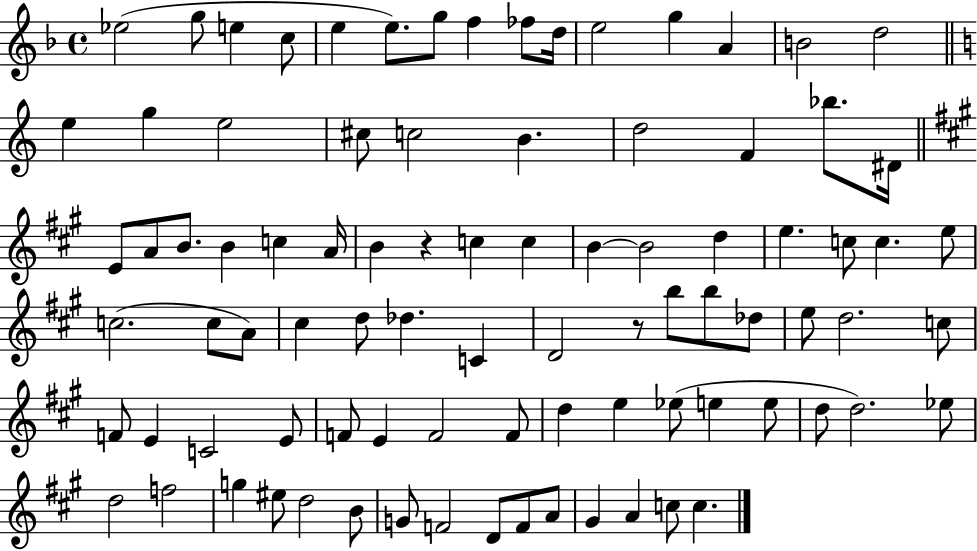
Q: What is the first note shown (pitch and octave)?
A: Eb5